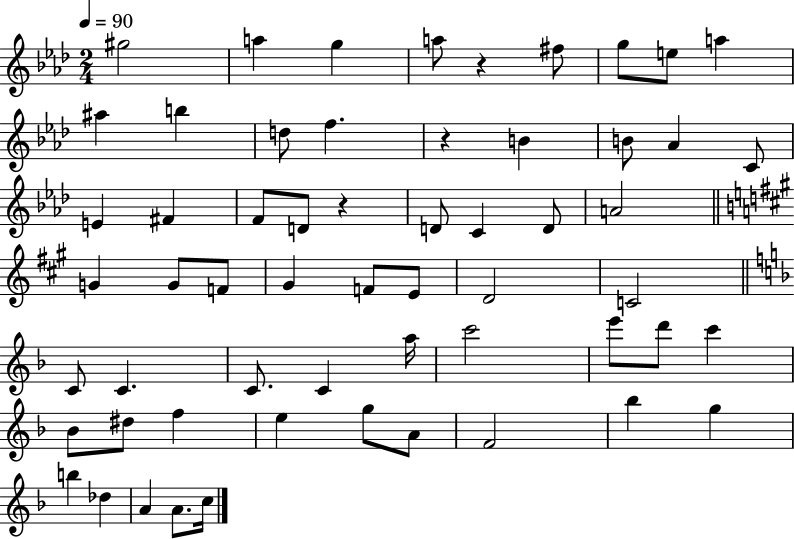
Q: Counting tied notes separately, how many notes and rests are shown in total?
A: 58